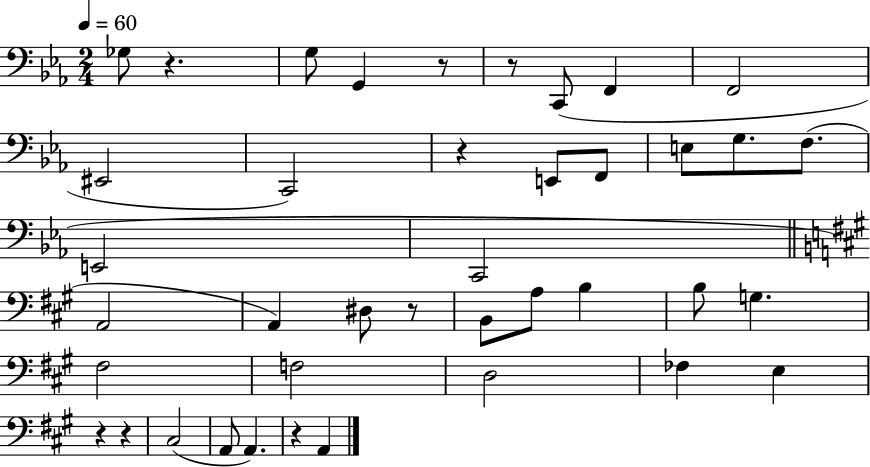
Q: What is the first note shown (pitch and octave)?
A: Gb3